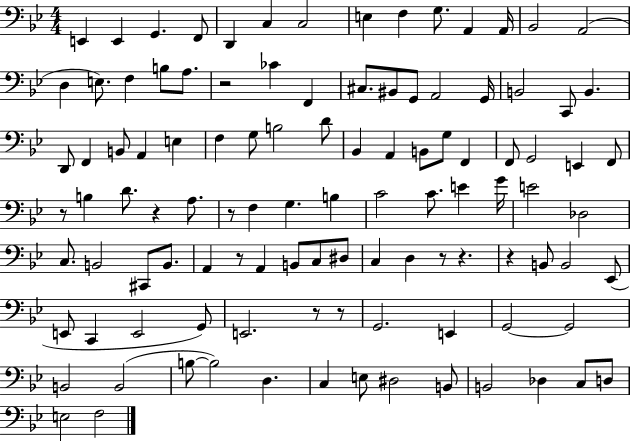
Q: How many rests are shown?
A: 10